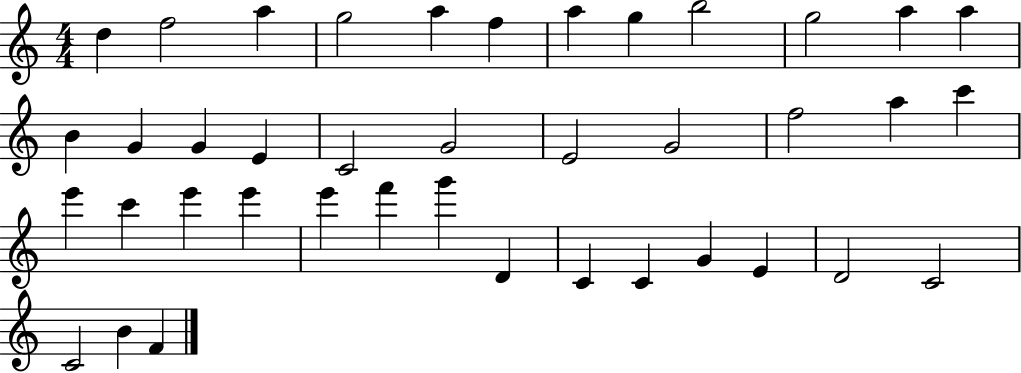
{
  \clef treble
  \numericTimeSignature
  \time 4/4
  \key c \major
  d''4 f''2 a''4 | g''2 a''4 f''4 | a''4 g''4 b''2 | g''2 a''4 a''4 | \break b'4 g'4 g'4 e'4 | c'2 g'2 | e'2 g'2 | f''2 a''4 c'''4 | \break e'''4 c'''4 e'''4 e'''4 | e'''4 f'''4 g'''4 d'4 | c'4 c'4 g'4 e'4 | d'2 c'2 | \break c'2 b'4 f'4 | \bar "|."
}